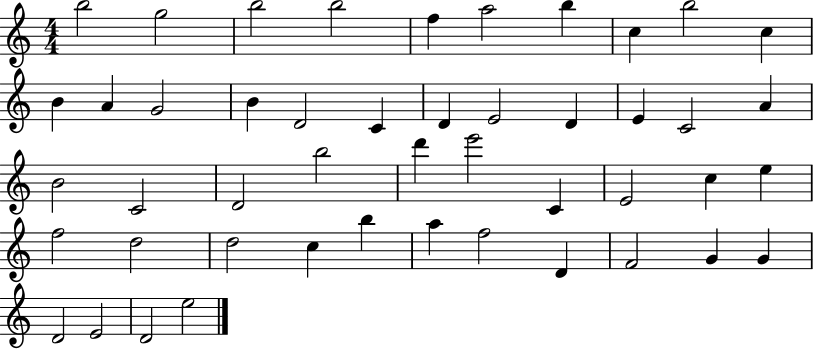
{
  \clef treble
  \numericTimeSignature
  \time 4/4
  \key c \major
  b''2 g''2 | b''2 b''2 | f''4 a''2 b''4 | c''4 b''2 c''4 | \break b'4 a'4 g'2 | b'4 d'2 c'4 | d'4 e'2 d'4 | e'4 c'2 a'4 | \break b'2 c'2 | d'2 b''2 | d'''4 e'''2 c'4 | e'2 c''4 e''4 | \break f''2 d''2 | d''2 c''4 b''4 | a''4 f''2 d'4 | f'2 g'4 g'4 | \break d'2 e'2 | d'2 e''2 | \bar "|."
}